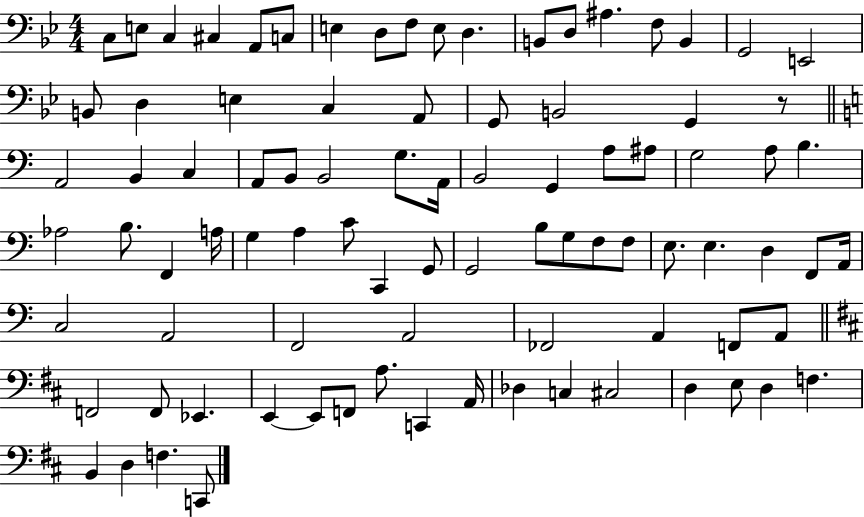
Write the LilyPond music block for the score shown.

{
  \clef bass
  \numericTimeSignature
  \time 4/4
  \key bes \major
  c8 e8 c4 cis4 a,8 c8 | e4 d8 f8 e8 d4. | b,8 d8 ais4. f8 b,4 | g,2 e,2 | \break b,8 d4 e4 c4 a,8 | g,8 b,2 g,4 r8 | \bar "||" \break \key c \major a,2 b,4 c4 | a,8 b,8 b,2 g8. a,16 | b,2 g,4 a8 ais8 | g2 a8 b4. | \break aes2 b8. f,4 a16 | g4 a4 c'8 c,4 g,8 | g,2 b8 g8 f8 f8 | e8. e4. d4 f,8 a,16 | \break c2 a,2 | f,2 a,2 | fes,2 a,4 f,8 a,8 | \bar "||" \break \key d \major f,2 f,8 ees,4. | e,4~ e,8 f,8 a8. c,4 a,16 | des4 c4 cis2 | d4 e8 d4 f4. | \break b,4 d4 f4. c,8 | \bar "|."
}